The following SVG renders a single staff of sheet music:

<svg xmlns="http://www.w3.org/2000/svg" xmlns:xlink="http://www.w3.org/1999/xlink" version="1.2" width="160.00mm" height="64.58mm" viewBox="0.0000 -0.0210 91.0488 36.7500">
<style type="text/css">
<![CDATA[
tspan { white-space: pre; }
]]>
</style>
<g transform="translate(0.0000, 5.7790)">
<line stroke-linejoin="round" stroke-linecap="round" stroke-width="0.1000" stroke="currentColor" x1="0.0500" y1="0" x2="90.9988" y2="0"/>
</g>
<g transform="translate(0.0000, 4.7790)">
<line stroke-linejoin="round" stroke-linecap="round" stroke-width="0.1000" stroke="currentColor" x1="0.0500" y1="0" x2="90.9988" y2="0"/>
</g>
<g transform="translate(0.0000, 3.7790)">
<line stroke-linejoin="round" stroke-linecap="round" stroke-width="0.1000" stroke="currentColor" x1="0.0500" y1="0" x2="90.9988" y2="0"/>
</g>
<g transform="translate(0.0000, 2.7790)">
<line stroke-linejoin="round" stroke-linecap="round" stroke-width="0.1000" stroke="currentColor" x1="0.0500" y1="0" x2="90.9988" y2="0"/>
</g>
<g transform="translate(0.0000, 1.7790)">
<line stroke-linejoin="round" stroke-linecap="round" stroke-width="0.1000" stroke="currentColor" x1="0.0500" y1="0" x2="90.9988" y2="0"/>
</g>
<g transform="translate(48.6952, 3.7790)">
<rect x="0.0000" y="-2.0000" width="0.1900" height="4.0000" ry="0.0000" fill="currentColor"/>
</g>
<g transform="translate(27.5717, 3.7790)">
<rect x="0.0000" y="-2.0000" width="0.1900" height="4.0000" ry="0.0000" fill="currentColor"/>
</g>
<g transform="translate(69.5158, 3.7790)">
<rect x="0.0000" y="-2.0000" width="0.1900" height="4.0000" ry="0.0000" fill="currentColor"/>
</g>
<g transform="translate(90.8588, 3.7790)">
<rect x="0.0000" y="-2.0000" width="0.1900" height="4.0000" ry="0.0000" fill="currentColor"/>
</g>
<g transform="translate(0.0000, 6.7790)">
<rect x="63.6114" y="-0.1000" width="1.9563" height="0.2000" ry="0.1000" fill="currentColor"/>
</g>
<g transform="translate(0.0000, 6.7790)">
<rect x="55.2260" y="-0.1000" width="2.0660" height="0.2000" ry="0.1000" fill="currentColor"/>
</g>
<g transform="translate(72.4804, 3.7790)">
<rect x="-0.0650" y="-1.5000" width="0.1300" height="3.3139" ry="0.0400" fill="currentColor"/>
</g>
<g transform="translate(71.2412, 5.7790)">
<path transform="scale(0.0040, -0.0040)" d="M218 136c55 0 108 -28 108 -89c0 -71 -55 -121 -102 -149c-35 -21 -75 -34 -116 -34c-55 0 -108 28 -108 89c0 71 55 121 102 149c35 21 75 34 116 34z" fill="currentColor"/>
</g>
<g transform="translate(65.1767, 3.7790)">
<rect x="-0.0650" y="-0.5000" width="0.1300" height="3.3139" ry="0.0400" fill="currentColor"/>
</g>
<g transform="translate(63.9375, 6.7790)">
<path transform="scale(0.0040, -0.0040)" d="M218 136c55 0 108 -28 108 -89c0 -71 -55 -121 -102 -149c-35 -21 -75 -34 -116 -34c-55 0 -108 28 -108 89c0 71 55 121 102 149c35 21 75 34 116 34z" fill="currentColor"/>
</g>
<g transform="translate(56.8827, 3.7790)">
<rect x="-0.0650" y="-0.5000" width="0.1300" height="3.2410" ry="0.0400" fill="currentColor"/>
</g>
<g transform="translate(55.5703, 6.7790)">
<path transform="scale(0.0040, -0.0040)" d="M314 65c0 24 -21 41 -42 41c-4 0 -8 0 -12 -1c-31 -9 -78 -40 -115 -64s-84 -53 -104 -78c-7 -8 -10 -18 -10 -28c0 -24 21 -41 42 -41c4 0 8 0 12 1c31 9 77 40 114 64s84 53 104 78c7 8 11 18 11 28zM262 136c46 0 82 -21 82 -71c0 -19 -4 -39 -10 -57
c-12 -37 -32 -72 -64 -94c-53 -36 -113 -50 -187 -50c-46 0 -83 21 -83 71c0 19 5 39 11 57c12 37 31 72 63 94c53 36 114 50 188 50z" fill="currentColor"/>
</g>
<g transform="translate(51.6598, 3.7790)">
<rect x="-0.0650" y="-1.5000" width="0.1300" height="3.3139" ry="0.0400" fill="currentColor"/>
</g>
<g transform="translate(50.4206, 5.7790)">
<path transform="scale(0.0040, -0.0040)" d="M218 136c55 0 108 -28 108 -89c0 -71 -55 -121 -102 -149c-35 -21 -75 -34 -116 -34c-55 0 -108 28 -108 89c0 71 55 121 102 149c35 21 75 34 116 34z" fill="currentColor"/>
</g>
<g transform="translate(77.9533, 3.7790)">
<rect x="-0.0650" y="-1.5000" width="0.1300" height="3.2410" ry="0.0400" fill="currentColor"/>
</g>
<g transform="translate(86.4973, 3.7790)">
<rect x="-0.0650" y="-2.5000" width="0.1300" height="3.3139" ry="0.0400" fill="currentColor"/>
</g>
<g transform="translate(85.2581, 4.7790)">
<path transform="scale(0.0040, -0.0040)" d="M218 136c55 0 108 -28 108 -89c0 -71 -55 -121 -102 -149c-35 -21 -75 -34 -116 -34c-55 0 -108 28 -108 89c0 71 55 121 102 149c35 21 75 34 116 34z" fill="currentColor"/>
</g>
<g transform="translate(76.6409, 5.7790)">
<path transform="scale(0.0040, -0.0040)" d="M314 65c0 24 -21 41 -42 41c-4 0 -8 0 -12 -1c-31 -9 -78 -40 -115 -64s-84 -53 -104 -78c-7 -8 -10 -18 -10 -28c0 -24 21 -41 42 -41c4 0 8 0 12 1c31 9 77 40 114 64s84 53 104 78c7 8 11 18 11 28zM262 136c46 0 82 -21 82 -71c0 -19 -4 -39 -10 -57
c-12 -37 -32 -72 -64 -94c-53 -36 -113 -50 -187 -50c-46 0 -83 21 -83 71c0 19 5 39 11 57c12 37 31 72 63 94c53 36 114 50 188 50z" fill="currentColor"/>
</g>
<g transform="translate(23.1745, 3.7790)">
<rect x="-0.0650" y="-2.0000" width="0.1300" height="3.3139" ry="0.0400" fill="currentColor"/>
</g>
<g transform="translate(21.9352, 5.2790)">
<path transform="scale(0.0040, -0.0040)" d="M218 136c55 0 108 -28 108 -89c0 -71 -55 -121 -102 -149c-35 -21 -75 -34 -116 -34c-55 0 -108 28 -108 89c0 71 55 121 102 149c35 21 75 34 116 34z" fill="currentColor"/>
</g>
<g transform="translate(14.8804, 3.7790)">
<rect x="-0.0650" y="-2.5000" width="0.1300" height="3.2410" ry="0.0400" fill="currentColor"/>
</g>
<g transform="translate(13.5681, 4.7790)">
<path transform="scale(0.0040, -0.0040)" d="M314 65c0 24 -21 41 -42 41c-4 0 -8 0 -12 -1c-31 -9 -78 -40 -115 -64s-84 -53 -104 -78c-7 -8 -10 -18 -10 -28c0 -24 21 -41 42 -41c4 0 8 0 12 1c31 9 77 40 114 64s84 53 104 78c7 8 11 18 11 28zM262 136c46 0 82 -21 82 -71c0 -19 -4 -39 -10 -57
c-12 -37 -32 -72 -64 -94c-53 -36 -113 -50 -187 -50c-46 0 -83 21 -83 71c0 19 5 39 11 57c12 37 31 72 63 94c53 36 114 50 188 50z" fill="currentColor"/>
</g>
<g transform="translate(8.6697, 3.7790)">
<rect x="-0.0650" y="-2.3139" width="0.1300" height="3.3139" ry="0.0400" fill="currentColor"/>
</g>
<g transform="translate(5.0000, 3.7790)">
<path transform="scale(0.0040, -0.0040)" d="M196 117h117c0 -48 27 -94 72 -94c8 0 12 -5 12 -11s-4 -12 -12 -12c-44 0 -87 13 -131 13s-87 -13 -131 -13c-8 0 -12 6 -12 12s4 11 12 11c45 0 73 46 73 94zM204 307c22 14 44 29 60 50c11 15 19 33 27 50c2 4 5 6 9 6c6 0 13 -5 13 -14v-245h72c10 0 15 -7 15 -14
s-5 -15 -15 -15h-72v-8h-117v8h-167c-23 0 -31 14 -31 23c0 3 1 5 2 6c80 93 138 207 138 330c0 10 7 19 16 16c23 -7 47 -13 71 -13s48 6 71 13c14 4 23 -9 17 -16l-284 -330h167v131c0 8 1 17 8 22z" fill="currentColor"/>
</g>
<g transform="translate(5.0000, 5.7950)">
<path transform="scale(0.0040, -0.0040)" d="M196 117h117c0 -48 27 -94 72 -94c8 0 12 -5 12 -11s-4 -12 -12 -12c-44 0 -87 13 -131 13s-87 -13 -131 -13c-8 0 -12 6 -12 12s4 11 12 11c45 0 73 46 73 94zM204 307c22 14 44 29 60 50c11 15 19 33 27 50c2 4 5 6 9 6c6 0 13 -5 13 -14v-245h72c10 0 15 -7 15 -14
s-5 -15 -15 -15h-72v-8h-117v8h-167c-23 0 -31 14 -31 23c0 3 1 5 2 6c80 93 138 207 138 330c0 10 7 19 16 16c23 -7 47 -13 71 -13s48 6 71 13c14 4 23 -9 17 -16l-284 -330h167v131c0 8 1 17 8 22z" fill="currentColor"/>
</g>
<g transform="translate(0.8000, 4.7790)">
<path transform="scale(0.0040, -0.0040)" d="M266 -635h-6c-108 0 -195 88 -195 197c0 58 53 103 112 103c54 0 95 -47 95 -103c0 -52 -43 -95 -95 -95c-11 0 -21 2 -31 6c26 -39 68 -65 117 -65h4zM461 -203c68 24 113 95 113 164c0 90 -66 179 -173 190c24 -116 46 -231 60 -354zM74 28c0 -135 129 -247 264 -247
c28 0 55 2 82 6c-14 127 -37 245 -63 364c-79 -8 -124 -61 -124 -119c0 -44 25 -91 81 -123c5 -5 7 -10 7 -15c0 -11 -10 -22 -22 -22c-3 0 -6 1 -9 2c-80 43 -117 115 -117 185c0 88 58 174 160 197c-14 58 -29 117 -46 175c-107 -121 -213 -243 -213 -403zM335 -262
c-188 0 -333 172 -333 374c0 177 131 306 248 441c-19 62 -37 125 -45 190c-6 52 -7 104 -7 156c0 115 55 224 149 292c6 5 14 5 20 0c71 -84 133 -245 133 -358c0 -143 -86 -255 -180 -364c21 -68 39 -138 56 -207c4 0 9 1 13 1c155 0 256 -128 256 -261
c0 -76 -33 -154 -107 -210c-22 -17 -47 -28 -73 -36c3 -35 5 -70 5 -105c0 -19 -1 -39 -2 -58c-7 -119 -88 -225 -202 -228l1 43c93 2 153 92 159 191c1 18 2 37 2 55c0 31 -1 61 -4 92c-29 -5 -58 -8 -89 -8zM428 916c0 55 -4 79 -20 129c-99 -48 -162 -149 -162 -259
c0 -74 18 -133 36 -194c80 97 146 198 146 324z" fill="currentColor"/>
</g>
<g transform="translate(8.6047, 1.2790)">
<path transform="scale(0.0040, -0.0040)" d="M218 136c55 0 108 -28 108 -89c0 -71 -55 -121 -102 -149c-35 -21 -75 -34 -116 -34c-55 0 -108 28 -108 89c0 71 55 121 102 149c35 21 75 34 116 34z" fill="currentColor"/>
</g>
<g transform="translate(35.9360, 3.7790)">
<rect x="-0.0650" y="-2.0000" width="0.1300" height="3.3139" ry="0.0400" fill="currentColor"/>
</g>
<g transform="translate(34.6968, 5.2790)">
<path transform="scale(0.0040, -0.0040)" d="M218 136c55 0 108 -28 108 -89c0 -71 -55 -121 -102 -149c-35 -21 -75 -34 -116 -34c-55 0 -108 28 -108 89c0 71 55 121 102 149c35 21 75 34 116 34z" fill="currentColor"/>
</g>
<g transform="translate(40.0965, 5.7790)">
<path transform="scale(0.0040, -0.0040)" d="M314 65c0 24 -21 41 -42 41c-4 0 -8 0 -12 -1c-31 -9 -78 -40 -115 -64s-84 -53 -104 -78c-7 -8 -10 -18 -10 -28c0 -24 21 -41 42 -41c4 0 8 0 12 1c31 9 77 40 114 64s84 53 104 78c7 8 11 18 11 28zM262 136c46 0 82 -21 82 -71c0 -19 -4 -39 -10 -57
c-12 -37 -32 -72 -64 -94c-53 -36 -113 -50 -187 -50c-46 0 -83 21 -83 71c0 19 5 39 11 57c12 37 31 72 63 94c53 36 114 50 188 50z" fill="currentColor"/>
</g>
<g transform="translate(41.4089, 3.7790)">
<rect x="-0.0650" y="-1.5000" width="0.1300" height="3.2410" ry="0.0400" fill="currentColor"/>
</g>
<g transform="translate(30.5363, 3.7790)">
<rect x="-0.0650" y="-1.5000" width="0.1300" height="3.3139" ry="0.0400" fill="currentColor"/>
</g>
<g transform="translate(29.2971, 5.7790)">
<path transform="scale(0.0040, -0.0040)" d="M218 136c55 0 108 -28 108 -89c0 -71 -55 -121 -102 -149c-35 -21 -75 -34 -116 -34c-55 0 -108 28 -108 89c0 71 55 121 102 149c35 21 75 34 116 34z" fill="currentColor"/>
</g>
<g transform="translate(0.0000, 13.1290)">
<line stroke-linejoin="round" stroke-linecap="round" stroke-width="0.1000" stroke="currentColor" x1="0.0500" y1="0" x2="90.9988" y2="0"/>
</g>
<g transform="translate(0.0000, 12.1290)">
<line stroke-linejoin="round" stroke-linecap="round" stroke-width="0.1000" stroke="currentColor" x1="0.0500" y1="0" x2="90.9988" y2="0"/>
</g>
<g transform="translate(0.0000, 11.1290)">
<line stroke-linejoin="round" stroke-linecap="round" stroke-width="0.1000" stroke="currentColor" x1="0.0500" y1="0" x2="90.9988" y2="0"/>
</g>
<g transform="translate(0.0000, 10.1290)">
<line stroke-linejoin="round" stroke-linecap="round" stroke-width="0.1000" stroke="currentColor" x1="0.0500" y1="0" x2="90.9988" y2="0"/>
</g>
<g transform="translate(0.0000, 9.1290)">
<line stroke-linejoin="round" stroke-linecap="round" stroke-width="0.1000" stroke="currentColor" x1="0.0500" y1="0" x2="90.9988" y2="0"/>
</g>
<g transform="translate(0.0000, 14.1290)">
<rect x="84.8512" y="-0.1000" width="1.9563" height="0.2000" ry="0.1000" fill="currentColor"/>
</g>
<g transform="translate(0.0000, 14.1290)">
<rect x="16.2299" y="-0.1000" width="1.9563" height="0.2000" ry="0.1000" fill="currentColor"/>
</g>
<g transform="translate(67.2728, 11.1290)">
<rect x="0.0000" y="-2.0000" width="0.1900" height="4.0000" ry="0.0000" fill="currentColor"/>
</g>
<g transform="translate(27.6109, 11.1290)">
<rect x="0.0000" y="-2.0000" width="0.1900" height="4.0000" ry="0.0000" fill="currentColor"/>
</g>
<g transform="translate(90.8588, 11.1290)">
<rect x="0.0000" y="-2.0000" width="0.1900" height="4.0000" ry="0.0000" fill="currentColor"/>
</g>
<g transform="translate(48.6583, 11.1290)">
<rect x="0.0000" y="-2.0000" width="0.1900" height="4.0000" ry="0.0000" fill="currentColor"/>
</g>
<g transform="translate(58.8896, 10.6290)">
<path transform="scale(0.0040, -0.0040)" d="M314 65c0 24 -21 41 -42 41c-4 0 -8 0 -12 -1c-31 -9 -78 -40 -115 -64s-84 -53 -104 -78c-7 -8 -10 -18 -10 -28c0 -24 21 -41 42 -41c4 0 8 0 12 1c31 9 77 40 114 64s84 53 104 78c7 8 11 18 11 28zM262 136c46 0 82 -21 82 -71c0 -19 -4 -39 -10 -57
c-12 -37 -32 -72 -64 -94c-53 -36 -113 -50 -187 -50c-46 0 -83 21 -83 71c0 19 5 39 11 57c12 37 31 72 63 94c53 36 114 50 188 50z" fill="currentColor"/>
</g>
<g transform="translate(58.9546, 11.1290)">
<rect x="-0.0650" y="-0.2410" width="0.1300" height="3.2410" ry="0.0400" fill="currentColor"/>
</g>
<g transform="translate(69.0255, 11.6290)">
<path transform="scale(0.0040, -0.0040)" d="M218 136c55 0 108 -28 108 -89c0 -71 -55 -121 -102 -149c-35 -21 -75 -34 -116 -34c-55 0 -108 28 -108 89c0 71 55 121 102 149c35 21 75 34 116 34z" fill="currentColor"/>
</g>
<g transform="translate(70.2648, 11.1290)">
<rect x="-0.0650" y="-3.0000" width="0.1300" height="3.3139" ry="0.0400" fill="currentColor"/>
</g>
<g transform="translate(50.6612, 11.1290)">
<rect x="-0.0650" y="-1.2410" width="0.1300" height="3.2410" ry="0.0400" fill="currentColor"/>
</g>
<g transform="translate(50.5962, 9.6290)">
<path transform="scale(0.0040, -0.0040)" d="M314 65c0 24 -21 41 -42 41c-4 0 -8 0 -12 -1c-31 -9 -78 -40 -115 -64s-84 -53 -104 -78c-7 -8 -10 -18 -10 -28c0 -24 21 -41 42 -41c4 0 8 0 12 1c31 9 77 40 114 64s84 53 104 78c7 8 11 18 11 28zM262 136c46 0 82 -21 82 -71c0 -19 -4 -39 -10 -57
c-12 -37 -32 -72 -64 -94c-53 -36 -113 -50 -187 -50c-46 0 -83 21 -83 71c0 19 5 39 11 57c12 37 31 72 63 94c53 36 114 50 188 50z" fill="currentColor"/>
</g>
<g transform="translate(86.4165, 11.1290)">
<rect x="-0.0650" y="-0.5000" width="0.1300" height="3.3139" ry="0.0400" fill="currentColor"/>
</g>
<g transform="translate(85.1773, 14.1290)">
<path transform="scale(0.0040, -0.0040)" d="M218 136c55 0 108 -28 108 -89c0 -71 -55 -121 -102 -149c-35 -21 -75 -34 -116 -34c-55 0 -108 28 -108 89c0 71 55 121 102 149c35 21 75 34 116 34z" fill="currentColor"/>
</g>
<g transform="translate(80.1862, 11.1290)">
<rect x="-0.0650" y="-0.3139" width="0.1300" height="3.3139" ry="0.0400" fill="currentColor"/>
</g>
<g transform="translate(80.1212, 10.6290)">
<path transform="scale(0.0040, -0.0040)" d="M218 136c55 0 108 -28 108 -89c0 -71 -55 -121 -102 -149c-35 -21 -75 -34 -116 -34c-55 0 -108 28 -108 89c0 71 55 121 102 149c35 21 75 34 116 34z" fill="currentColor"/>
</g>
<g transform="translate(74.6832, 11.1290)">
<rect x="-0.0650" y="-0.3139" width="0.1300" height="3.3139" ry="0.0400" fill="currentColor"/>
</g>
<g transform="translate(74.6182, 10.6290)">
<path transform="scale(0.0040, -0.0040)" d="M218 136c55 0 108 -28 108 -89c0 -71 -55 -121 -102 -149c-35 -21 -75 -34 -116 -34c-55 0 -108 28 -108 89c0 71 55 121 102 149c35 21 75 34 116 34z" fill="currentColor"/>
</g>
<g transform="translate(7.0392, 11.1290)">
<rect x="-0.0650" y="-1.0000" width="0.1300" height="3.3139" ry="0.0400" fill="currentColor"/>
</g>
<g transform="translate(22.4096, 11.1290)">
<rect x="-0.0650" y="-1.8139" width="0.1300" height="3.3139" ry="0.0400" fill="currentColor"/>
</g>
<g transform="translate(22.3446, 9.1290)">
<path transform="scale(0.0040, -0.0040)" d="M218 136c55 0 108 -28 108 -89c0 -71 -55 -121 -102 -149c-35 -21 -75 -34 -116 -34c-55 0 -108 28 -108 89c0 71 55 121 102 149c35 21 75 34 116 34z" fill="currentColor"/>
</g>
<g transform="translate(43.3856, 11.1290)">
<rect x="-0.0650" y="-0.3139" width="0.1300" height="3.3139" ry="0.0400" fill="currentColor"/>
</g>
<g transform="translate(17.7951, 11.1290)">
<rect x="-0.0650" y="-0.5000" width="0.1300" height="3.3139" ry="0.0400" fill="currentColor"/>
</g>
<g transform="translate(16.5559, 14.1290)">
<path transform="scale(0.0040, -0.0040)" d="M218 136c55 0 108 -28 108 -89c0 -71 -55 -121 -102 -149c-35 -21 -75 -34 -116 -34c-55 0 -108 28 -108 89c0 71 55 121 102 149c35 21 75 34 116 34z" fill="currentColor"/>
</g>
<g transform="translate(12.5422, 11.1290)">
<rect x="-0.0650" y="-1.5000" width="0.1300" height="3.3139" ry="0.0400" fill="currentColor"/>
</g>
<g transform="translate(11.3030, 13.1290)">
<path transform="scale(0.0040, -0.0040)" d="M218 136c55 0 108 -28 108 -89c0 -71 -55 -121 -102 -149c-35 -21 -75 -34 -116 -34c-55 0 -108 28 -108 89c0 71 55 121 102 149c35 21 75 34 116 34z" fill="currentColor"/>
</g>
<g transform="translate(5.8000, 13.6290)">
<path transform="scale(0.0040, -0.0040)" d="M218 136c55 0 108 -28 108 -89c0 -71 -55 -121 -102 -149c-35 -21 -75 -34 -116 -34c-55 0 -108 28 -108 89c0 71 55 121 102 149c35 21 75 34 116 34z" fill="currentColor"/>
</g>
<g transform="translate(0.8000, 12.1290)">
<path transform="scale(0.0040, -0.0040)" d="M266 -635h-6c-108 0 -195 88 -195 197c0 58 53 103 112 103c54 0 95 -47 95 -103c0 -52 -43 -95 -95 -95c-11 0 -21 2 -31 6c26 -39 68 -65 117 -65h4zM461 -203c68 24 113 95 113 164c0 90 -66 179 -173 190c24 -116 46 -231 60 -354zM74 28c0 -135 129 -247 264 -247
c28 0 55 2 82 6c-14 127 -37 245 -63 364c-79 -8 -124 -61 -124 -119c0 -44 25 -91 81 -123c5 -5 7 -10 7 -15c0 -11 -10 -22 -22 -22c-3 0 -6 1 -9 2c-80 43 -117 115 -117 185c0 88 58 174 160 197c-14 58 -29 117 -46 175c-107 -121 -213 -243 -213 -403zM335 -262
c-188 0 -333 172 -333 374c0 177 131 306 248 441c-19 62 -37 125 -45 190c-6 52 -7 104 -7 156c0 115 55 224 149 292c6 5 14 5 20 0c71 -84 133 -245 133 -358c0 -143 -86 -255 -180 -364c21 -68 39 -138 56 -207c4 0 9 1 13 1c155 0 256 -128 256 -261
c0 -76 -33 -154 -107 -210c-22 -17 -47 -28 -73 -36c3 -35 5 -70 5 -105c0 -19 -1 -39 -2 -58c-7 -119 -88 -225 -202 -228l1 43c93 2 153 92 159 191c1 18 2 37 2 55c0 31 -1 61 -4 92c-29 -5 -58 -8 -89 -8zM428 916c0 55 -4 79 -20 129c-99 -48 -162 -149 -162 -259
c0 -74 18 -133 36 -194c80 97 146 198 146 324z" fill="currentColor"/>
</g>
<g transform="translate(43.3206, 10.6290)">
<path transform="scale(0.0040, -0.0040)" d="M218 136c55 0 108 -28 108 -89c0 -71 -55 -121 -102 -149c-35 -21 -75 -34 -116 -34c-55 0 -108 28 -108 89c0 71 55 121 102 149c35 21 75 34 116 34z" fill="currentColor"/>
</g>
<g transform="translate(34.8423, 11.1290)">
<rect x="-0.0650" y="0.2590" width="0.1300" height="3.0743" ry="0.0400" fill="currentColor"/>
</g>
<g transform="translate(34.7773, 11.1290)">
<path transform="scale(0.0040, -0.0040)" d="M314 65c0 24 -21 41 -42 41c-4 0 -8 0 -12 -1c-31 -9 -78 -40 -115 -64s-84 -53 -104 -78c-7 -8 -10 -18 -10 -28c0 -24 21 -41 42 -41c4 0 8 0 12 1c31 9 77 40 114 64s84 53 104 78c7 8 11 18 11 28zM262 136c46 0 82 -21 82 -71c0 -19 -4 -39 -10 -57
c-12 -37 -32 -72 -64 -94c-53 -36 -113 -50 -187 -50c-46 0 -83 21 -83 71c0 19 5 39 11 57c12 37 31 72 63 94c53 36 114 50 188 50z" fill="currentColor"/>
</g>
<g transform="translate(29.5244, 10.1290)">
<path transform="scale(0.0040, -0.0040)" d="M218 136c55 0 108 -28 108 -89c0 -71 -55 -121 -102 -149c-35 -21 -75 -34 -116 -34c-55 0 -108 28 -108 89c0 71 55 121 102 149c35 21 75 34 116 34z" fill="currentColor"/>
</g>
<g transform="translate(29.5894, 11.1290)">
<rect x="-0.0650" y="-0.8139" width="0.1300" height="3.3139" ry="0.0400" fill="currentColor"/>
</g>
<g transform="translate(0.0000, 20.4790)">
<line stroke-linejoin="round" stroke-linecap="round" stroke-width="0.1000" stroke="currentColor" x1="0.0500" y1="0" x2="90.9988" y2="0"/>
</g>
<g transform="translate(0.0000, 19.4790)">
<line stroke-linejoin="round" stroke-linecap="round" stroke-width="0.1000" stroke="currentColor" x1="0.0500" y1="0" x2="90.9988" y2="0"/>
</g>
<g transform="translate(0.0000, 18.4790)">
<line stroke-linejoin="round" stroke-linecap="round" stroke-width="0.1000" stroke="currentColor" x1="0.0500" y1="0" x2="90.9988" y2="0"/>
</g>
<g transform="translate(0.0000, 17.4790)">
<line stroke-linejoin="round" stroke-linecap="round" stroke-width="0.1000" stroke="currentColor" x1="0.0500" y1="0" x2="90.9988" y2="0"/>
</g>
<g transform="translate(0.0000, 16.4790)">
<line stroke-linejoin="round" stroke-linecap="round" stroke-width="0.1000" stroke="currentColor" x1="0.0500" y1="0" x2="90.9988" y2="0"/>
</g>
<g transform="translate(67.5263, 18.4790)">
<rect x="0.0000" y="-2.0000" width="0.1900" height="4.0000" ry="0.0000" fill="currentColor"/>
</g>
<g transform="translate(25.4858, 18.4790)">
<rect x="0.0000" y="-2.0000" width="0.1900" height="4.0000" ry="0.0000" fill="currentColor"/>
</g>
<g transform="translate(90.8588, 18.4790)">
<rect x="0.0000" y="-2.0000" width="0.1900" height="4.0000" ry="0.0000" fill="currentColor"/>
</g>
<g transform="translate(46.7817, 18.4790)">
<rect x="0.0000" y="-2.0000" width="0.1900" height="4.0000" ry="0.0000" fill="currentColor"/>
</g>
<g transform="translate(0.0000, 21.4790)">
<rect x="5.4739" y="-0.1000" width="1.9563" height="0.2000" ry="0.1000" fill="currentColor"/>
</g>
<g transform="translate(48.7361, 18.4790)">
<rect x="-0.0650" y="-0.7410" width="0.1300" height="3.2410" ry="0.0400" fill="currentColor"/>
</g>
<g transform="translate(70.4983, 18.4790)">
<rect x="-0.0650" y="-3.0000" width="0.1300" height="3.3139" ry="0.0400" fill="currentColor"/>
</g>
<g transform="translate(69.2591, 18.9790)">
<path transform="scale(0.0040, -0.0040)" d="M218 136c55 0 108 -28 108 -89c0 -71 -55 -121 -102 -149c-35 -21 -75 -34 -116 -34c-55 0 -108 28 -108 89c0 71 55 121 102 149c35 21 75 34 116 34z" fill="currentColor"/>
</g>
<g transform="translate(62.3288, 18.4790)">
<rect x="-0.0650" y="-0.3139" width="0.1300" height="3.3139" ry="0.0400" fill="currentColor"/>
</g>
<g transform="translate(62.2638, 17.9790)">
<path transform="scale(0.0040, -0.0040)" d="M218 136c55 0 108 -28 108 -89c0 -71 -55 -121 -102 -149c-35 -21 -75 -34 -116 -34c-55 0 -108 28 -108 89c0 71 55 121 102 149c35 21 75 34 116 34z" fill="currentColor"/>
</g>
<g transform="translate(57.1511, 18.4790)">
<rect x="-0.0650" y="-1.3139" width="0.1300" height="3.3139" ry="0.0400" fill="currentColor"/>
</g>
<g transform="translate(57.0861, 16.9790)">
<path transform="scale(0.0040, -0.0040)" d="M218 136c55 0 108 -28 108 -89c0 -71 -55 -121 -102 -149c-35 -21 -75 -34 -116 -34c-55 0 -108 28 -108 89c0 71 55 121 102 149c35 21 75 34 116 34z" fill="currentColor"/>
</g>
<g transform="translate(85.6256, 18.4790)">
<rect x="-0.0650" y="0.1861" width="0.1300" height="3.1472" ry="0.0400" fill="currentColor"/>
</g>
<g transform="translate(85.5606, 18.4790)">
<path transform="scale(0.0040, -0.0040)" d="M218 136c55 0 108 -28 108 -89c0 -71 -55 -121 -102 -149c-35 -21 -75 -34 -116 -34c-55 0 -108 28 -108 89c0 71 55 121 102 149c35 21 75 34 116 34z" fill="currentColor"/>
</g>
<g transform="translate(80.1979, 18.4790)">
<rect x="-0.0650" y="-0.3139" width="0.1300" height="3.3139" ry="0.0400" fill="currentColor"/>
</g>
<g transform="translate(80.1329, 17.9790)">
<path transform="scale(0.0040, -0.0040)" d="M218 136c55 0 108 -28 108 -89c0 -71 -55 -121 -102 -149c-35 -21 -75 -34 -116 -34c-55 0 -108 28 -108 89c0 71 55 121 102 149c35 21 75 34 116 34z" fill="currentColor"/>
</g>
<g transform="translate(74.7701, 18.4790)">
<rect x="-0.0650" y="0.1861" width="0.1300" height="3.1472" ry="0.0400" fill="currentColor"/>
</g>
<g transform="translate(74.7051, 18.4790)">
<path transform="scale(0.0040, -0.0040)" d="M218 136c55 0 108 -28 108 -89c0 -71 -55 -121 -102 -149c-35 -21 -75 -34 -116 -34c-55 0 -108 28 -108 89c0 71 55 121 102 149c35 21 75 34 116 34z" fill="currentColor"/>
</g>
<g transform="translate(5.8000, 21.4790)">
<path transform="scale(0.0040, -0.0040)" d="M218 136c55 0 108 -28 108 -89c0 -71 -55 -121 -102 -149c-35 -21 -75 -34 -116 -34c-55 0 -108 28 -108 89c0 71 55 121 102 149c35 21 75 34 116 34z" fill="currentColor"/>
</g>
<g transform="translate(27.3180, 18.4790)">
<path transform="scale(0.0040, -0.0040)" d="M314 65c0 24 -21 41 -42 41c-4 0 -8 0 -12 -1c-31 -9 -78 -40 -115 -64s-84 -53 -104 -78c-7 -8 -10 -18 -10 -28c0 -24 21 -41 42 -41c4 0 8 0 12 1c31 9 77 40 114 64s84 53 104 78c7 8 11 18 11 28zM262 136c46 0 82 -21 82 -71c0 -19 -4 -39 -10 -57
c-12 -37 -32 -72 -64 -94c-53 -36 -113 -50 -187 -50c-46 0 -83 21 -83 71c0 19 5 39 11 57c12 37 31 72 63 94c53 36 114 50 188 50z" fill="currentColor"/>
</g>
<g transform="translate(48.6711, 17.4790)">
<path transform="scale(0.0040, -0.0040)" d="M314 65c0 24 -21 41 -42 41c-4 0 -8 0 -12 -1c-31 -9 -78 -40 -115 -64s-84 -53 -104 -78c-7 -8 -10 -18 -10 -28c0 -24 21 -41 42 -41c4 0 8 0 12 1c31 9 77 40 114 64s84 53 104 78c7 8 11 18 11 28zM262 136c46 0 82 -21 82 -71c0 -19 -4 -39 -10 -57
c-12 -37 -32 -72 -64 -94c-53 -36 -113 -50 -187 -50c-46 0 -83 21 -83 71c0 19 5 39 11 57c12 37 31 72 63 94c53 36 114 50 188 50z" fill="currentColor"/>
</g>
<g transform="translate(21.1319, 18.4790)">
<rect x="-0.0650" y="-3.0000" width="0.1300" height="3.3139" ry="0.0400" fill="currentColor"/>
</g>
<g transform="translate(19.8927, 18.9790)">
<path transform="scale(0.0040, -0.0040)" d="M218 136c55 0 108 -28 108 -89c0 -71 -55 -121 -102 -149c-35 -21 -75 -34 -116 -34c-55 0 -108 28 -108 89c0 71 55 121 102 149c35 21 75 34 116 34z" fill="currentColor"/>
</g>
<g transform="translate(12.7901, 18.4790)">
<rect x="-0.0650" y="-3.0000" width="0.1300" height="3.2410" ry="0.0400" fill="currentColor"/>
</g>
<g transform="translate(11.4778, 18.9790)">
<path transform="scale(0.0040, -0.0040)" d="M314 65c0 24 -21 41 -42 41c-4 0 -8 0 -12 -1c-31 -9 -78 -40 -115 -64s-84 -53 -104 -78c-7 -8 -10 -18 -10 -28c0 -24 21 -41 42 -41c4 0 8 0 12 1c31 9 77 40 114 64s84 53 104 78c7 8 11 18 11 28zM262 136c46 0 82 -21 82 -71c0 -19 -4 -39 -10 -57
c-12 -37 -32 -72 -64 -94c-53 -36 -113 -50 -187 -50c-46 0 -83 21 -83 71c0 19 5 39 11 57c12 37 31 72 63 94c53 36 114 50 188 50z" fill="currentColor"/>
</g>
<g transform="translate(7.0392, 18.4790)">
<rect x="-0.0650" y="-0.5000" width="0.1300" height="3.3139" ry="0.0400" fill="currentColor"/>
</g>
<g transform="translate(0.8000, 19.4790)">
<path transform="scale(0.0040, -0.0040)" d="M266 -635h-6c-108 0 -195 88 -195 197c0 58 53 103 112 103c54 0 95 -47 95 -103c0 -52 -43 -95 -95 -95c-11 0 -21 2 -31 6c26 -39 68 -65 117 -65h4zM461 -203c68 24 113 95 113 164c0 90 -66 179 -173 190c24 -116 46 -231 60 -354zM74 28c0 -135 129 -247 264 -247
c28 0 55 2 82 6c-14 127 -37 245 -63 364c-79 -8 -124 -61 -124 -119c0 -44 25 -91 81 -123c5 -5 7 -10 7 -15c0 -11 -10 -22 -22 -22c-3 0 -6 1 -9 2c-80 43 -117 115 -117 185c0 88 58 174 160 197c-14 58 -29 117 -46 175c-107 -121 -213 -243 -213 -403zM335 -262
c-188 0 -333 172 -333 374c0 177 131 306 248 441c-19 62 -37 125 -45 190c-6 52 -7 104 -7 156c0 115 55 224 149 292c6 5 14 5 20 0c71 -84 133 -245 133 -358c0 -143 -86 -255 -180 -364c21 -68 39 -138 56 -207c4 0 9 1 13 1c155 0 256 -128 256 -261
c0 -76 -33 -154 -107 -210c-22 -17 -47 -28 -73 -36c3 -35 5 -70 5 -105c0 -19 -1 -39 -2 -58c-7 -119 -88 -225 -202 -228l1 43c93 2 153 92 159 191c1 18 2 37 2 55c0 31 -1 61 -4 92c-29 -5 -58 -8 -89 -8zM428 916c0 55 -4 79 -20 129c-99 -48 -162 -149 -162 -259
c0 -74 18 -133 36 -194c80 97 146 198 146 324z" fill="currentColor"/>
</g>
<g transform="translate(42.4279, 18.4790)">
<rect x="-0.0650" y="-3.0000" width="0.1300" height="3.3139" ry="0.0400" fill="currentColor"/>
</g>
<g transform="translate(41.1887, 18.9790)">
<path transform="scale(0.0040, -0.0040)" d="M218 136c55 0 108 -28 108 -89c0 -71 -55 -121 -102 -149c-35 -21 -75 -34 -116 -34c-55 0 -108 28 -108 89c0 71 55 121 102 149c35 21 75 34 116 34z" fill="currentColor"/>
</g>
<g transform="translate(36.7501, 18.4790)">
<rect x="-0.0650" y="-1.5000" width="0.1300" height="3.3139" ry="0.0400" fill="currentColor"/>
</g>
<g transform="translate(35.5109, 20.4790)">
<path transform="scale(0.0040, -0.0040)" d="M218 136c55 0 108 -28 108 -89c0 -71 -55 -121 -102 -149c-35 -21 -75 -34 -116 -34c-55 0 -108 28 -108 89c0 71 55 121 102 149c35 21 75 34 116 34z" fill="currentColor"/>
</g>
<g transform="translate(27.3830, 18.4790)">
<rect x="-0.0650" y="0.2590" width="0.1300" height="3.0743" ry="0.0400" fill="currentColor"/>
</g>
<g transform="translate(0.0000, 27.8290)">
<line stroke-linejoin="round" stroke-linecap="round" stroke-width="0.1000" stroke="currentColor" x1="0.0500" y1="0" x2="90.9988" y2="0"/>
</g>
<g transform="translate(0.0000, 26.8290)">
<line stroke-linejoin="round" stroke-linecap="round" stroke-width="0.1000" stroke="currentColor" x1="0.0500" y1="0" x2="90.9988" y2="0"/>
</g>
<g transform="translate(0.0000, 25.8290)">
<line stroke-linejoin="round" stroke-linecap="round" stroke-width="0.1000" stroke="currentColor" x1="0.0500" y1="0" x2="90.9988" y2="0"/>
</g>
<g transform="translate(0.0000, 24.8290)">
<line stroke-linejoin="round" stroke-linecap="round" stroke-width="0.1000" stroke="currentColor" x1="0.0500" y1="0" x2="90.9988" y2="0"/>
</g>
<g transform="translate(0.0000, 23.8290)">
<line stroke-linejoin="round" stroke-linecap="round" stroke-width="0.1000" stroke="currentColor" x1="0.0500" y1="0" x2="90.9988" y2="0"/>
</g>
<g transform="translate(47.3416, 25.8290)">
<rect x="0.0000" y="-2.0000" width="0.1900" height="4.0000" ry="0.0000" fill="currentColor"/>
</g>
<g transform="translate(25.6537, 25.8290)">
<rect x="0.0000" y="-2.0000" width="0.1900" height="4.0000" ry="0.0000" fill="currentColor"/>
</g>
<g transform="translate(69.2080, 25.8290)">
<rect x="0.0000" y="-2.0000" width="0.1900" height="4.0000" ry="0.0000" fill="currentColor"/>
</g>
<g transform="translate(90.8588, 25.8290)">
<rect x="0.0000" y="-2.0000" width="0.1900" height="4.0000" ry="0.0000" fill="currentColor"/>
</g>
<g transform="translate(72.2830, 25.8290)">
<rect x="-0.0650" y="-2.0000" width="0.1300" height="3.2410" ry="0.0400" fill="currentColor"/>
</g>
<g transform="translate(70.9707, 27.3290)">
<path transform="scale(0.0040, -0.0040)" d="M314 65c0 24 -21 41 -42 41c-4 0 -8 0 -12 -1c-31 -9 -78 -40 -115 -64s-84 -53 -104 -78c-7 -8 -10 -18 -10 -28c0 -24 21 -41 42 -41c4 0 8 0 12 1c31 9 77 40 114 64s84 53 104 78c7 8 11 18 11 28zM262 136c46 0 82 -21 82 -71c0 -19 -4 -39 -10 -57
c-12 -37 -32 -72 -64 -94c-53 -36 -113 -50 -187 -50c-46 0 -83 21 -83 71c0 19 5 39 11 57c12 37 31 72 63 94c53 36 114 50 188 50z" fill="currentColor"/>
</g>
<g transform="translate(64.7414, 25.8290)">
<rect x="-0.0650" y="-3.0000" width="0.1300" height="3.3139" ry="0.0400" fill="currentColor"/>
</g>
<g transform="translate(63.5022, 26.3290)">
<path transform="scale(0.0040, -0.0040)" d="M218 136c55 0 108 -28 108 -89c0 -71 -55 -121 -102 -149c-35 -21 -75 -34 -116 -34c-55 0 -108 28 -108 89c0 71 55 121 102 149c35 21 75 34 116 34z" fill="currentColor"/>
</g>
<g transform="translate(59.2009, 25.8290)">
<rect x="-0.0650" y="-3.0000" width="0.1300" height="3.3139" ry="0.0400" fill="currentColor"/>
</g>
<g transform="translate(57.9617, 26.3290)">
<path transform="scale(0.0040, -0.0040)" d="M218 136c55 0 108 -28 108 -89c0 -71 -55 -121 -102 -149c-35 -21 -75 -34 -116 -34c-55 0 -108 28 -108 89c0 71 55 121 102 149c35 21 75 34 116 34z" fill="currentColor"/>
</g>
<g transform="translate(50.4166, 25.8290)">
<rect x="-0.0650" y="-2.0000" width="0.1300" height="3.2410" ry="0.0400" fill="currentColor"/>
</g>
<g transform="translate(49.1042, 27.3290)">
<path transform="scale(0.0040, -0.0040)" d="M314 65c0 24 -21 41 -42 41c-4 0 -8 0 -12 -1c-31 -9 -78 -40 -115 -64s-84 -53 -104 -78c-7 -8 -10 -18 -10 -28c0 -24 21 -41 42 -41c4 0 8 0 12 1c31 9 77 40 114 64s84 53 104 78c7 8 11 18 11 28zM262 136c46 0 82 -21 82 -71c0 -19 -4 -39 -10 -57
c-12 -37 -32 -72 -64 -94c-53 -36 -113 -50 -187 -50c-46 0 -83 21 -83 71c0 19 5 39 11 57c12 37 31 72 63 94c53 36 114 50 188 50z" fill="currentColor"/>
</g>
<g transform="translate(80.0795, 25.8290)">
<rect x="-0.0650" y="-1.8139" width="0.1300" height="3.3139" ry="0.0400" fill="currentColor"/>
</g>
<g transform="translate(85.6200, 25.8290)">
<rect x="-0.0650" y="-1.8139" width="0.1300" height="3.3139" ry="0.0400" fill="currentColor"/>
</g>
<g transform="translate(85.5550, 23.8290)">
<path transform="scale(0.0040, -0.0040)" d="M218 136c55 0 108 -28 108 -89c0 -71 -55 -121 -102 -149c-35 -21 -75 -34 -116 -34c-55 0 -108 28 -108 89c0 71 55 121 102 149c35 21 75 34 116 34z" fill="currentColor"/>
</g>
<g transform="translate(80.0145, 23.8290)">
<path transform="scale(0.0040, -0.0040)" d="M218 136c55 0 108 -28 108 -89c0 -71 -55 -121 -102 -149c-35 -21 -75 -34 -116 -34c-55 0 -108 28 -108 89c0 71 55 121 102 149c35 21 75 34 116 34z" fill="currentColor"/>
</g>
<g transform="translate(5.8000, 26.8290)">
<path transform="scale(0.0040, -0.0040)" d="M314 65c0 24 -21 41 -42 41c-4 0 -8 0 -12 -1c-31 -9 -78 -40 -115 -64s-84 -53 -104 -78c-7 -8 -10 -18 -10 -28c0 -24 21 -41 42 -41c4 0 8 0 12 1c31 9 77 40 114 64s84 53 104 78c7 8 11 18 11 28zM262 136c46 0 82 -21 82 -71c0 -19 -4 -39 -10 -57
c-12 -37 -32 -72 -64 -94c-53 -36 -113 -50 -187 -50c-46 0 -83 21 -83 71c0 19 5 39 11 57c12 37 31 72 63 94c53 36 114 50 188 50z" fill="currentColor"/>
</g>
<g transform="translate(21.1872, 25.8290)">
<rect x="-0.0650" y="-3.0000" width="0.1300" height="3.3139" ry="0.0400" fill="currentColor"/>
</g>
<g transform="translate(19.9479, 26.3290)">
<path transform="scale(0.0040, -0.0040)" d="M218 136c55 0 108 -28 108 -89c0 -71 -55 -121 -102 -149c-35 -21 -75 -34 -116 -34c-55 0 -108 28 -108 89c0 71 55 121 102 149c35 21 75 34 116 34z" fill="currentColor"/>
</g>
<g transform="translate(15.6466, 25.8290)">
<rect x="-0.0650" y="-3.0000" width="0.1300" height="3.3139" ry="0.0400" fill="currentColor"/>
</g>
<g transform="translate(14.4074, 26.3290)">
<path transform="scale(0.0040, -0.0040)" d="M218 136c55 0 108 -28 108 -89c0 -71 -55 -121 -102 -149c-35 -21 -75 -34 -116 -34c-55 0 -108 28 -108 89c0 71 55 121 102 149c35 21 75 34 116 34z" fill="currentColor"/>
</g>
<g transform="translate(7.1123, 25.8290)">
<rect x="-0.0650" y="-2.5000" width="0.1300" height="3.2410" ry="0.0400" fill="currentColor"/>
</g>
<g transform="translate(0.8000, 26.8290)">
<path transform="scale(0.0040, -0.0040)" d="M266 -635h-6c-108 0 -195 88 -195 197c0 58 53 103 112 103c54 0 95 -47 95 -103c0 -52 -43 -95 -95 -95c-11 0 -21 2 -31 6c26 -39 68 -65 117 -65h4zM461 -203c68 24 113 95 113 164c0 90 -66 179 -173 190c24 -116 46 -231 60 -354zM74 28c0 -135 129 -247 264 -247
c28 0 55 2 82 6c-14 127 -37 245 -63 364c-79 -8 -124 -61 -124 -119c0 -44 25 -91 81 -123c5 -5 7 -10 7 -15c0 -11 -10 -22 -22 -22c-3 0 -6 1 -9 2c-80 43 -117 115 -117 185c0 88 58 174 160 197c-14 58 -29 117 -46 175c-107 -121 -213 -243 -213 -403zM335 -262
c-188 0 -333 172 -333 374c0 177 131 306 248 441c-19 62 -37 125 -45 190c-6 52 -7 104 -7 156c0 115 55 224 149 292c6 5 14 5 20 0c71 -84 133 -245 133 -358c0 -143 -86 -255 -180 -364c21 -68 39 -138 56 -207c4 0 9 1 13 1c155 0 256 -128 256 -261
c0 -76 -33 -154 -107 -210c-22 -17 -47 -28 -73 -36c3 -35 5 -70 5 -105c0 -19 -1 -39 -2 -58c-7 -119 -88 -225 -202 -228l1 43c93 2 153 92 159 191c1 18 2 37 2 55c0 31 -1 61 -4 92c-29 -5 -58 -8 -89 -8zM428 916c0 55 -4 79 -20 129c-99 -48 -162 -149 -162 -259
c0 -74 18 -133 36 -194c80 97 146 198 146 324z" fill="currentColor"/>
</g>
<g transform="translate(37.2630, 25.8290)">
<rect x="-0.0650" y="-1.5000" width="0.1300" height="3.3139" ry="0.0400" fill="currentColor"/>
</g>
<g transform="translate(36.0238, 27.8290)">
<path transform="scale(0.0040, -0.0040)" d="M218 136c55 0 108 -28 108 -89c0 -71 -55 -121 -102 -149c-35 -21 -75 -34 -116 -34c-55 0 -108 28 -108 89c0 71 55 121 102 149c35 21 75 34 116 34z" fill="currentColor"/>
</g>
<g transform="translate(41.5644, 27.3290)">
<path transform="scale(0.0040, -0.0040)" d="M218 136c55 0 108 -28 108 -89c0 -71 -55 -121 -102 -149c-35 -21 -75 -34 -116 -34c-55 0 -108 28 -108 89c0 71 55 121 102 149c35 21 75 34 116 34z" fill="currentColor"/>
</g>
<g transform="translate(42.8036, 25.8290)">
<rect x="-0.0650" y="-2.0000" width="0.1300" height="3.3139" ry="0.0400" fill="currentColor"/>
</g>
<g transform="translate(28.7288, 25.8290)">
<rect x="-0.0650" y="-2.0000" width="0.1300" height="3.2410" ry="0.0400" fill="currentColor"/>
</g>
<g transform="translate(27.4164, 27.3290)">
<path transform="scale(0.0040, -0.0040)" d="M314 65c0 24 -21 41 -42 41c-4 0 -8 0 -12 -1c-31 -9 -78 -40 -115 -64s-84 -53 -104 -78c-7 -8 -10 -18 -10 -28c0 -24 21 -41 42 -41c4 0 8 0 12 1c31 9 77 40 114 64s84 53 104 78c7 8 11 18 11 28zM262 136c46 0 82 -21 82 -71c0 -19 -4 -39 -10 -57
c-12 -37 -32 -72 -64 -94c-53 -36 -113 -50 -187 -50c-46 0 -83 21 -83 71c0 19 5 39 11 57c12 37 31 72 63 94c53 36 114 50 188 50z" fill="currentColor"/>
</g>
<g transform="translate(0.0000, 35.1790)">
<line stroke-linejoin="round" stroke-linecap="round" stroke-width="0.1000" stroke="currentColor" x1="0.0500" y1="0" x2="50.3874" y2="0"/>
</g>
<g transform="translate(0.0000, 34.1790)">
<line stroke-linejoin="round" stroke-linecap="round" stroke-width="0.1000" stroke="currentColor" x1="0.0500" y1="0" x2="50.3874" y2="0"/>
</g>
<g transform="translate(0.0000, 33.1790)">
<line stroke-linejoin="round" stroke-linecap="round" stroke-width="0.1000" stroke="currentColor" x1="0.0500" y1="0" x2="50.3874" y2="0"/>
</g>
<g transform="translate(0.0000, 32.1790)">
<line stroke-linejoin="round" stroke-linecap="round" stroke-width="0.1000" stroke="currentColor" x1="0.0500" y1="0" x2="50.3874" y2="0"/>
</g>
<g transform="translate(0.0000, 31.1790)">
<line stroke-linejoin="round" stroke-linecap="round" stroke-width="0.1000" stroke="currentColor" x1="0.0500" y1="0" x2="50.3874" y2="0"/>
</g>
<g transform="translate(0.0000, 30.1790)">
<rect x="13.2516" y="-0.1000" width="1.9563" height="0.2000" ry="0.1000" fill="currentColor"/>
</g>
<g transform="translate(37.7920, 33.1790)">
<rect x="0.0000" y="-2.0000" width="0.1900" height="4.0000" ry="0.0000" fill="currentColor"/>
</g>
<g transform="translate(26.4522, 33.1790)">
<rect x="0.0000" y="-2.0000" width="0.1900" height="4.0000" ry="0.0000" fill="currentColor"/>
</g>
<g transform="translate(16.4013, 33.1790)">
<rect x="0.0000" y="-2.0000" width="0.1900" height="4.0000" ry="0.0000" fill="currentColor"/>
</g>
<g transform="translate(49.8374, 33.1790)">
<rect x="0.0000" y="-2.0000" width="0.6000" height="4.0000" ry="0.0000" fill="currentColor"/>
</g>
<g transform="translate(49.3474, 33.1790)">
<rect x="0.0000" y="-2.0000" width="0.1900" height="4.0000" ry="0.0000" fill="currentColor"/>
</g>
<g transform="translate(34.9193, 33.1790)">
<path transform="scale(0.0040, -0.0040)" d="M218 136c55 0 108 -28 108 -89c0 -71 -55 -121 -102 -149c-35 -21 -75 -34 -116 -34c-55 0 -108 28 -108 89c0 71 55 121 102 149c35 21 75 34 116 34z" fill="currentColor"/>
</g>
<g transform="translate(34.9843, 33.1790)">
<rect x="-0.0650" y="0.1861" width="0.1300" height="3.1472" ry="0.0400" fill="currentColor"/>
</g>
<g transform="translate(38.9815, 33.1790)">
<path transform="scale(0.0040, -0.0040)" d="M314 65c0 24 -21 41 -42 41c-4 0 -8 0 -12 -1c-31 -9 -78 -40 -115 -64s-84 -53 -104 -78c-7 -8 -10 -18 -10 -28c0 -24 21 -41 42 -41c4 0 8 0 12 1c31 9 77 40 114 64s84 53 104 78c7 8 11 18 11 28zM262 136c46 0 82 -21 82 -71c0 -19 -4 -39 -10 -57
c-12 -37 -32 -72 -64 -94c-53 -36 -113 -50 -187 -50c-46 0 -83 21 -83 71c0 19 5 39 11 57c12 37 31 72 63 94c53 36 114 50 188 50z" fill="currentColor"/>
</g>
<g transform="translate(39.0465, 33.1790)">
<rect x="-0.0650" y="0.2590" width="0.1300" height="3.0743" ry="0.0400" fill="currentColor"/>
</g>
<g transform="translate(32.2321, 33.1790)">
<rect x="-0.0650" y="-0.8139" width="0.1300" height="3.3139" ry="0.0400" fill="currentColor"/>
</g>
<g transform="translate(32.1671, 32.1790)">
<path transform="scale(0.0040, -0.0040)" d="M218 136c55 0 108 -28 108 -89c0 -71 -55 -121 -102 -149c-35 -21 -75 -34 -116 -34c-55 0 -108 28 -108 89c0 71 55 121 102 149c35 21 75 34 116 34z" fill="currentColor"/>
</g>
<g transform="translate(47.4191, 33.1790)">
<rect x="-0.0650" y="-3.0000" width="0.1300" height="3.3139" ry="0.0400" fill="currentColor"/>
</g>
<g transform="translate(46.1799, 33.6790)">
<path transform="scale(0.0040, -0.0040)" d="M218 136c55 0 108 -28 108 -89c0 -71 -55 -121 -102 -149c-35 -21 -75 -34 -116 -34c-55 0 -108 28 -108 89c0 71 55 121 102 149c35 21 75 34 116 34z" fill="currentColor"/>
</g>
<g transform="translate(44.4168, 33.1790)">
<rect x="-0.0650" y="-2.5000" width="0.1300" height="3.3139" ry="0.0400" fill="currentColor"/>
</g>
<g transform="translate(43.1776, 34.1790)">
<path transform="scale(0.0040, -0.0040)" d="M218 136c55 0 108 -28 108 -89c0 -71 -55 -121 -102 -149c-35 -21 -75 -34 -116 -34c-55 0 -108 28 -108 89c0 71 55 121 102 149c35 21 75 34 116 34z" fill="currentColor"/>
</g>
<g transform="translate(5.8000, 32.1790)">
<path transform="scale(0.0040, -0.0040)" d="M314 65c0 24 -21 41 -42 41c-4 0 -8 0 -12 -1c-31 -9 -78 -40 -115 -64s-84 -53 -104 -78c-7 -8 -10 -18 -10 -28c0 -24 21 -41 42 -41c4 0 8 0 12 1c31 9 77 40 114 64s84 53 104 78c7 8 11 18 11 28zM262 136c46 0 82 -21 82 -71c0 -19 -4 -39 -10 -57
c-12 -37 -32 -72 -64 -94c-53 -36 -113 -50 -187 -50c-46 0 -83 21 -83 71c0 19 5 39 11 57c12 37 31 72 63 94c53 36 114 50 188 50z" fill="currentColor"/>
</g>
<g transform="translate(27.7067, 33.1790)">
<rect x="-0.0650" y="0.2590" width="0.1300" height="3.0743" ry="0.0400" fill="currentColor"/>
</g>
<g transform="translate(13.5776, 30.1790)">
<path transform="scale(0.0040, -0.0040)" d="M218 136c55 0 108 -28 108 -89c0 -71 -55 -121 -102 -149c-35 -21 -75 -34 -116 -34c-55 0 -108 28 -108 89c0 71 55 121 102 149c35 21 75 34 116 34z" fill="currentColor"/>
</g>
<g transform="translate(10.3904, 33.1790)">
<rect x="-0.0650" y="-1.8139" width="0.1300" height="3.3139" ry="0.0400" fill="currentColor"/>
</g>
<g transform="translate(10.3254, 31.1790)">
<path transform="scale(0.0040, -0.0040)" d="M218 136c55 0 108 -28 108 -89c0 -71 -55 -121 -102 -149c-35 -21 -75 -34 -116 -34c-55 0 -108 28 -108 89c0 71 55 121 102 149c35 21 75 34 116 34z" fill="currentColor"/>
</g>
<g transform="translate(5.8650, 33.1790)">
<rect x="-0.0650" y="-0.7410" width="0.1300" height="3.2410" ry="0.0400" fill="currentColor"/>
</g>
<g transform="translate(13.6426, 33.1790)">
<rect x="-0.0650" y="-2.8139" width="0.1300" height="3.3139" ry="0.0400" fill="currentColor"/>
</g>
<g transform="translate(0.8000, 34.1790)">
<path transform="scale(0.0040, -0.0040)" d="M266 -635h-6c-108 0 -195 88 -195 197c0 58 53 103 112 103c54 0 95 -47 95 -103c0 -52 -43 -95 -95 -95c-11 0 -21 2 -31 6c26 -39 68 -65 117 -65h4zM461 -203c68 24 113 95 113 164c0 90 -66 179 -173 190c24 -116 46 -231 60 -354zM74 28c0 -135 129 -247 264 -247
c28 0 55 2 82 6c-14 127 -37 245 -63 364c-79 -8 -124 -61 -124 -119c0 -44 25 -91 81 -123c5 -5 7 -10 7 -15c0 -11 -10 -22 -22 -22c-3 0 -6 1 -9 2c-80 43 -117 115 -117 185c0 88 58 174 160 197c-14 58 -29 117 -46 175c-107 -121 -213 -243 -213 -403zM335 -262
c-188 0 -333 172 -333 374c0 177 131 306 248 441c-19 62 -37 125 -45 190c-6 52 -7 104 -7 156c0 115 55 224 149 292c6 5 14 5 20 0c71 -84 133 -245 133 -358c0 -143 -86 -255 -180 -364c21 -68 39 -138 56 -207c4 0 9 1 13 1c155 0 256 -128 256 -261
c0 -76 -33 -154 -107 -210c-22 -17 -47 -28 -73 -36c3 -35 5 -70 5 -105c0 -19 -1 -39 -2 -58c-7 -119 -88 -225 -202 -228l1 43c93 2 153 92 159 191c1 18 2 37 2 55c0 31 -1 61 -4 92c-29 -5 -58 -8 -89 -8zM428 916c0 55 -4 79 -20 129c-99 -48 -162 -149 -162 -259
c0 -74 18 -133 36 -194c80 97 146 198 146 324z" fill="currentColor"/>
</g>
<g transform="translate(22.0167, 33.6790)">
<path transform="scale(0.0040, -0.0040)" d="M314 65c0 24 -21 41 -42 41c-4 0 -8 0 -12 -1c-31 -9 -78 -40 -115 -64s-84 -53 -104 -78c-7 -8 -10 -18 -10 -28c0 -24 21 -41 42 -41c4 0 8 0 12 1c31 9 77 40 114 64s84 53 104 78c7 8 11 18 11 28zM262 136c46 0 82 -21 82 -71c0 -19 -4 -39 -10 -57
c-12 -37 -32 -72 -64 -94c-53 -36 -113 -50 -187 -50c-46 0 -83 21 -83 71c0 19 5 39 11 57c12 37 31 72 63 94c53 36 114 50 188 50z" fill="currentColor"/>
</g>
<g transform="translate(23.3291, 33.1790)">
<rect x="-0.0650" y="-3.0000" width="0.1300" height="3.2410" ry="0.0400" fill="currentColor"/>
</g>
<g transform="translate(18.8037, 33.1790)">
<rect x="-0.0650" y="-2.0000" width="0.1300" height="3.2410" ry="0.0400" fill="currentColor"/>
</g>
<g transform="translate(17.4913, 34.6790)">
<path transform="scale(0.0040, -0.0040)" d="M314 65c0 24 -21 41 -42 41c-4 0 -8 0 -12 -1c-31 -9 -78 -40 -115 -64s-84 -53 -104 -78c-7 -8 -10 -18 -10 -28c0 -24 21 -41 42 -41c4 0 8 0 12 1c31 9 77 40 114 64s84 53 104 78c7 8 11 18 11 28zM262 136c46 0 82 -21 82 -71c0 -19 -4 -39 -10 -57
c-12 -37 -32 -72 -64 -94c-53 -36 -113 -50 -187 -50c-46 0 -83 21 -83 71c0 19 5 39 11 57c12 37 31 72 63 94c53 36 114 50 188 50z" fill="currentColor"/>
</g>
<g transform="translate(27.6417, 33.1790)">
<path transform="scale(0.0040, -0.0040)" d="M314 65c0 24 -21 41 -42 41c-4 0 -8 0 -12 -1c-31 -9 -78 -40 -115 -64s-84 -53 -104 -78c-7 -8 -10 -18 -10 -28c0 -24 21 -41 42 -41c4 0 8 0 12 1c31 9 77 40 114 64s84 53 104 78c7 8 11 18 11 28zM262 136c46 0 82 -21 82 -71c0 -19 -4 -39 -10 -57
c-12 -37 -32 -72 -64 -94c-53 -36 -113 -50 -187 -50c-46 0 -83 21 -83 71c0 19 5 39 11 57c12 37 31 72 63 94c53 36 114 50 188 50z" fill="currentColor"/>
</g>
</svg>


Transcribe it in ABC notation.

X:1
T:
M:4/4
L:1/8
K:C
g2 G4 F2 | E2 F2 E4 | E2 C4 C2 | E2 E4 G2 |
D2 E2 C2 f2 | d2 B4 c2 | e4 c4 | A2 c2 c2 C2 |
C2 A4 A2 | B4 E2 A2 | d4 e2 c2 | A2 B2 c2 B2 |
G4 A2 A2 | F4 E2 F2 | F4 A2 A2 | F4 f2 f2 |
d4 f2 a2 | F4 A4 | B4 d2 B2 | B4 G2 A2 |]